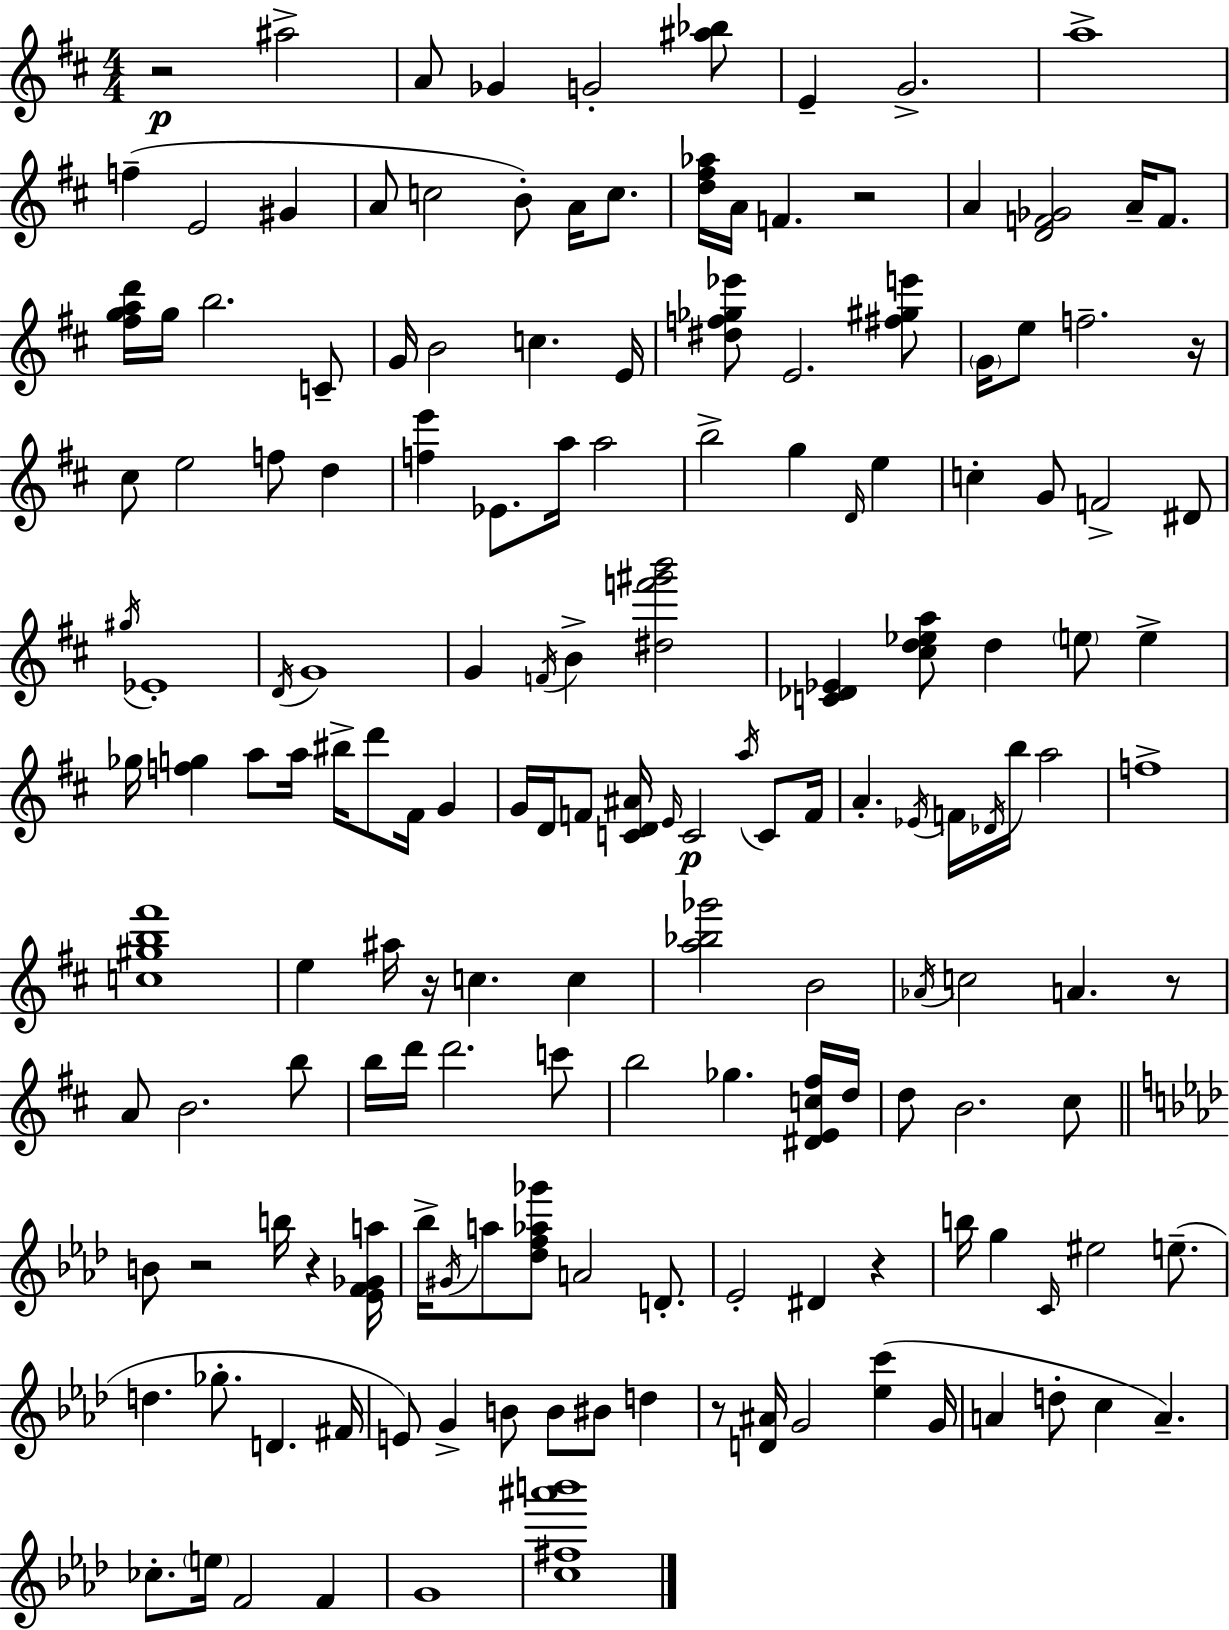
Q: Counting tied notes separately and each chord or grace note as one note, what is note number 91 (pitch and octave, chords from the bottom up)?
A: [C5,G#5,B5,F#6]